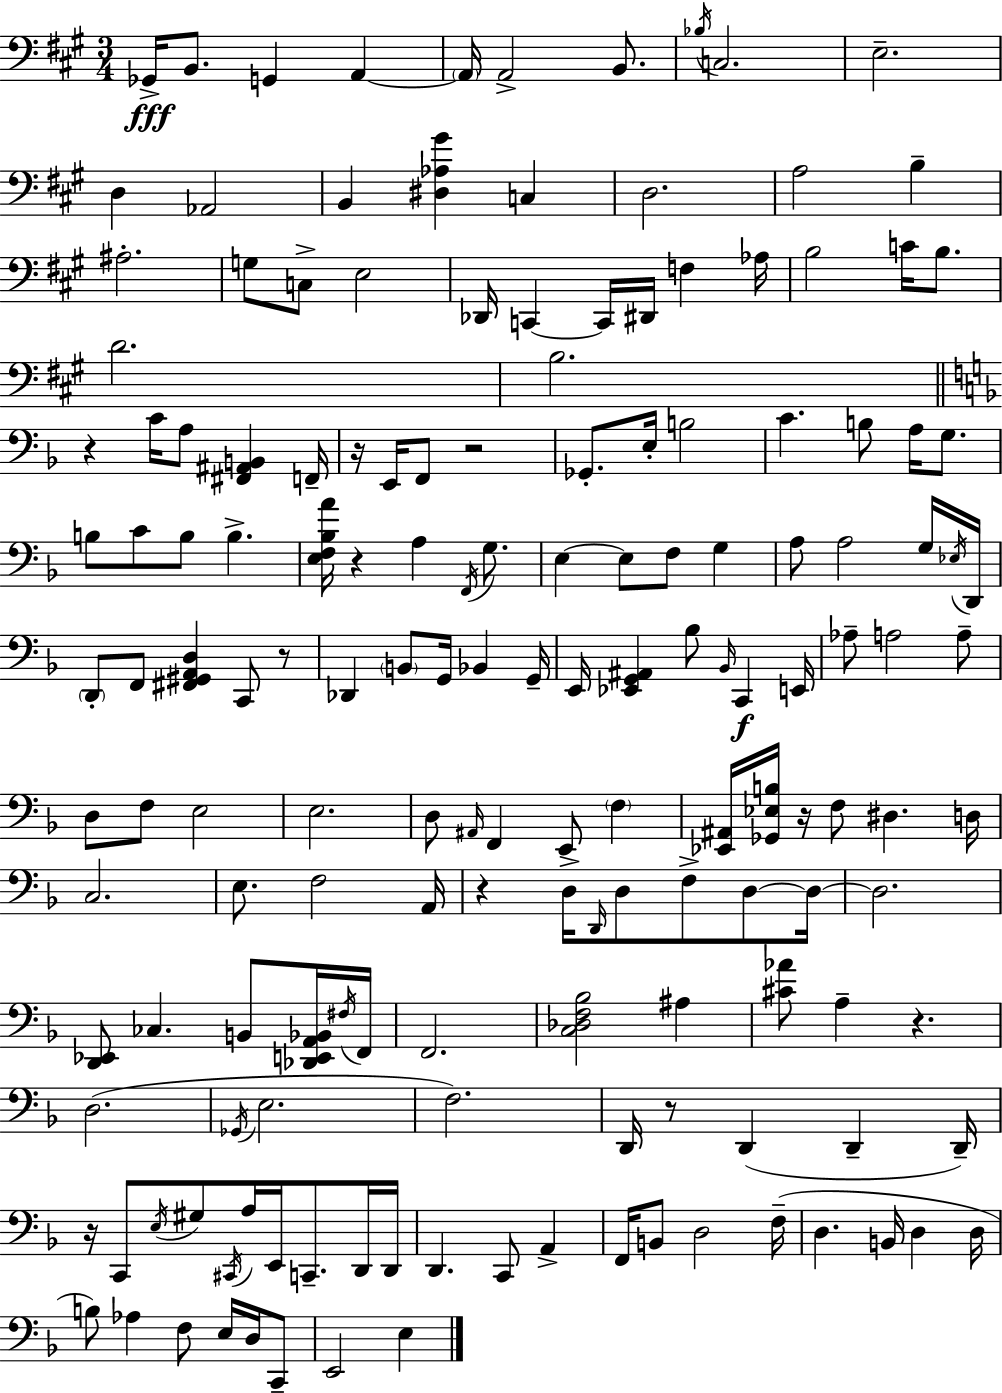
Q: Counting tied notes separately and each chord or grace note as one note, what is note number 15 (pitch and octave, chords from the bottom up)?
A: C3